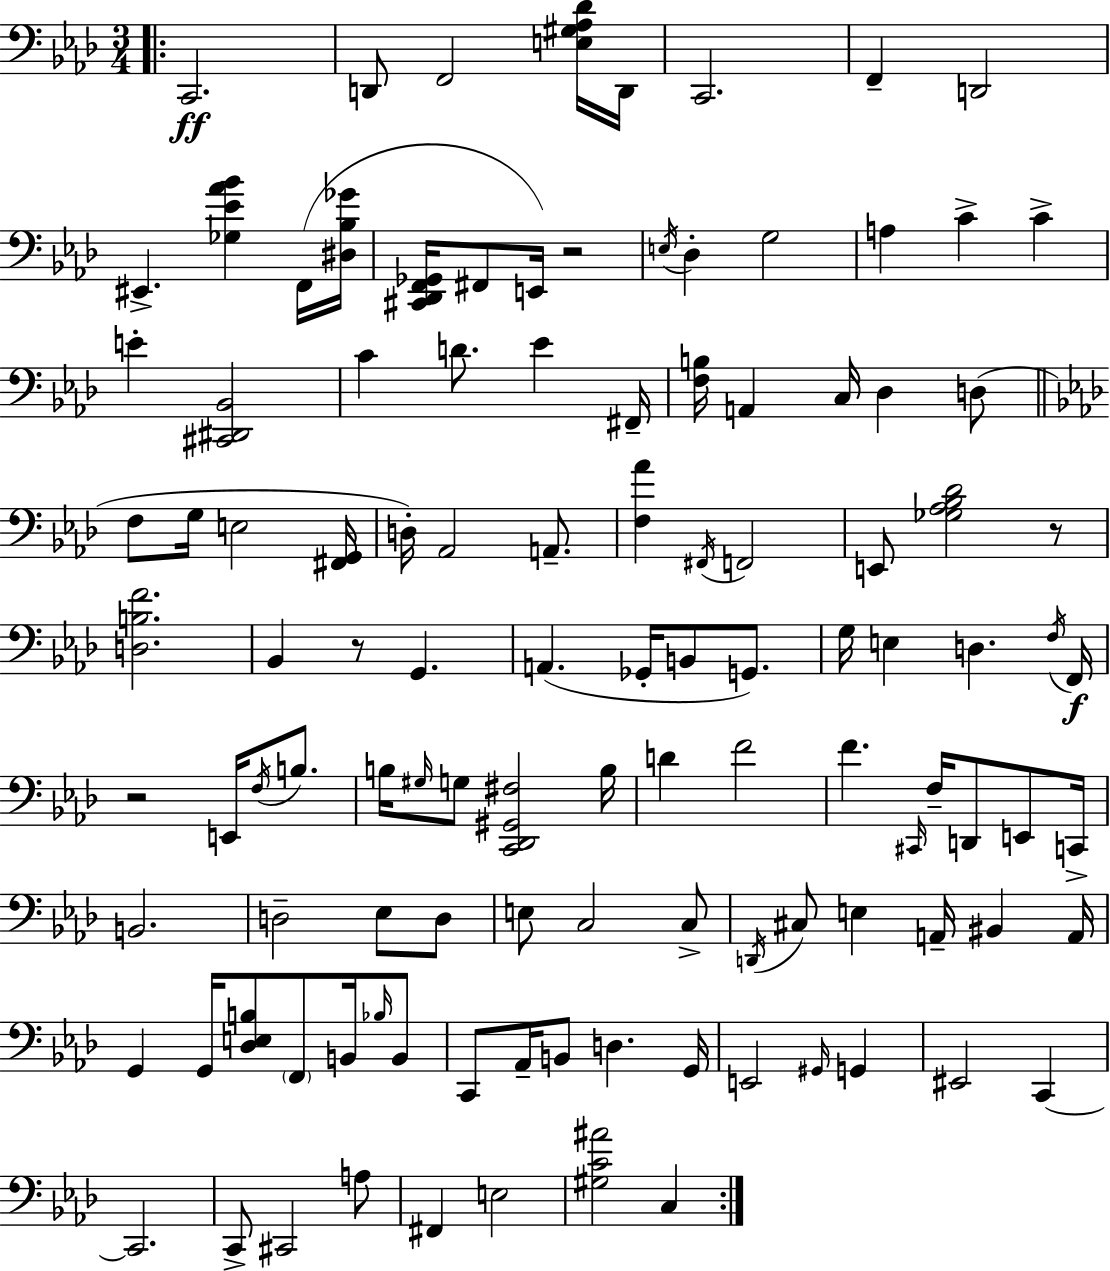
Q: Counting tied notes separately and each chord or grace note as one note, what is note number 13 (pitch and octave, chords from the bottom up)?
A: [C#2,Db2,F2,Gb2]